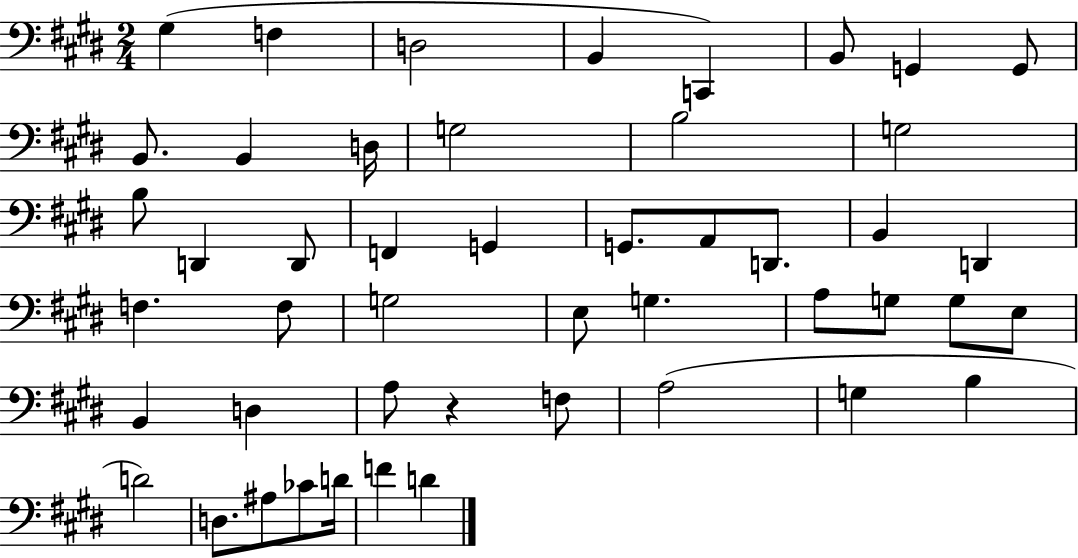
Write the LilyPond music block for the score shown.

{
  \clef bass
  \numericTimeSignature
  \time 2/4
  \key e \major
  gis4( f4 | d2 | b,4 c,4) | b,8 g,4 g,8 | \break b,8. b,4 d16 | g2 | b2 | g2 | \break b8 d,4 d,8 | f,4 g,4 | g,8. a,8 d,8. | b,4 d,4 | \break f4. f8 | g2 | e8 g4. | a8 g8 g8 e8 | \break b,4 d4 | a8 r4 f8 | a2( | g4 b4 | \break d'2) | d8. ais8 ces'8 d'16 | f'4 d'4 | \bar "|."
}